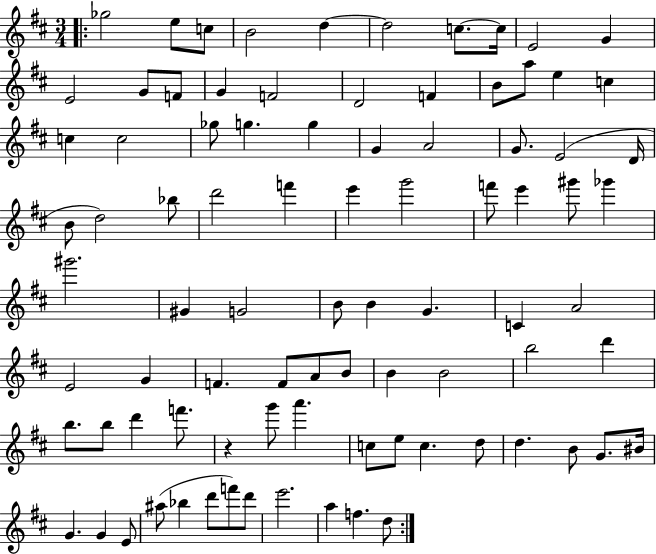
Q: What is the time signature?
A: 3/4